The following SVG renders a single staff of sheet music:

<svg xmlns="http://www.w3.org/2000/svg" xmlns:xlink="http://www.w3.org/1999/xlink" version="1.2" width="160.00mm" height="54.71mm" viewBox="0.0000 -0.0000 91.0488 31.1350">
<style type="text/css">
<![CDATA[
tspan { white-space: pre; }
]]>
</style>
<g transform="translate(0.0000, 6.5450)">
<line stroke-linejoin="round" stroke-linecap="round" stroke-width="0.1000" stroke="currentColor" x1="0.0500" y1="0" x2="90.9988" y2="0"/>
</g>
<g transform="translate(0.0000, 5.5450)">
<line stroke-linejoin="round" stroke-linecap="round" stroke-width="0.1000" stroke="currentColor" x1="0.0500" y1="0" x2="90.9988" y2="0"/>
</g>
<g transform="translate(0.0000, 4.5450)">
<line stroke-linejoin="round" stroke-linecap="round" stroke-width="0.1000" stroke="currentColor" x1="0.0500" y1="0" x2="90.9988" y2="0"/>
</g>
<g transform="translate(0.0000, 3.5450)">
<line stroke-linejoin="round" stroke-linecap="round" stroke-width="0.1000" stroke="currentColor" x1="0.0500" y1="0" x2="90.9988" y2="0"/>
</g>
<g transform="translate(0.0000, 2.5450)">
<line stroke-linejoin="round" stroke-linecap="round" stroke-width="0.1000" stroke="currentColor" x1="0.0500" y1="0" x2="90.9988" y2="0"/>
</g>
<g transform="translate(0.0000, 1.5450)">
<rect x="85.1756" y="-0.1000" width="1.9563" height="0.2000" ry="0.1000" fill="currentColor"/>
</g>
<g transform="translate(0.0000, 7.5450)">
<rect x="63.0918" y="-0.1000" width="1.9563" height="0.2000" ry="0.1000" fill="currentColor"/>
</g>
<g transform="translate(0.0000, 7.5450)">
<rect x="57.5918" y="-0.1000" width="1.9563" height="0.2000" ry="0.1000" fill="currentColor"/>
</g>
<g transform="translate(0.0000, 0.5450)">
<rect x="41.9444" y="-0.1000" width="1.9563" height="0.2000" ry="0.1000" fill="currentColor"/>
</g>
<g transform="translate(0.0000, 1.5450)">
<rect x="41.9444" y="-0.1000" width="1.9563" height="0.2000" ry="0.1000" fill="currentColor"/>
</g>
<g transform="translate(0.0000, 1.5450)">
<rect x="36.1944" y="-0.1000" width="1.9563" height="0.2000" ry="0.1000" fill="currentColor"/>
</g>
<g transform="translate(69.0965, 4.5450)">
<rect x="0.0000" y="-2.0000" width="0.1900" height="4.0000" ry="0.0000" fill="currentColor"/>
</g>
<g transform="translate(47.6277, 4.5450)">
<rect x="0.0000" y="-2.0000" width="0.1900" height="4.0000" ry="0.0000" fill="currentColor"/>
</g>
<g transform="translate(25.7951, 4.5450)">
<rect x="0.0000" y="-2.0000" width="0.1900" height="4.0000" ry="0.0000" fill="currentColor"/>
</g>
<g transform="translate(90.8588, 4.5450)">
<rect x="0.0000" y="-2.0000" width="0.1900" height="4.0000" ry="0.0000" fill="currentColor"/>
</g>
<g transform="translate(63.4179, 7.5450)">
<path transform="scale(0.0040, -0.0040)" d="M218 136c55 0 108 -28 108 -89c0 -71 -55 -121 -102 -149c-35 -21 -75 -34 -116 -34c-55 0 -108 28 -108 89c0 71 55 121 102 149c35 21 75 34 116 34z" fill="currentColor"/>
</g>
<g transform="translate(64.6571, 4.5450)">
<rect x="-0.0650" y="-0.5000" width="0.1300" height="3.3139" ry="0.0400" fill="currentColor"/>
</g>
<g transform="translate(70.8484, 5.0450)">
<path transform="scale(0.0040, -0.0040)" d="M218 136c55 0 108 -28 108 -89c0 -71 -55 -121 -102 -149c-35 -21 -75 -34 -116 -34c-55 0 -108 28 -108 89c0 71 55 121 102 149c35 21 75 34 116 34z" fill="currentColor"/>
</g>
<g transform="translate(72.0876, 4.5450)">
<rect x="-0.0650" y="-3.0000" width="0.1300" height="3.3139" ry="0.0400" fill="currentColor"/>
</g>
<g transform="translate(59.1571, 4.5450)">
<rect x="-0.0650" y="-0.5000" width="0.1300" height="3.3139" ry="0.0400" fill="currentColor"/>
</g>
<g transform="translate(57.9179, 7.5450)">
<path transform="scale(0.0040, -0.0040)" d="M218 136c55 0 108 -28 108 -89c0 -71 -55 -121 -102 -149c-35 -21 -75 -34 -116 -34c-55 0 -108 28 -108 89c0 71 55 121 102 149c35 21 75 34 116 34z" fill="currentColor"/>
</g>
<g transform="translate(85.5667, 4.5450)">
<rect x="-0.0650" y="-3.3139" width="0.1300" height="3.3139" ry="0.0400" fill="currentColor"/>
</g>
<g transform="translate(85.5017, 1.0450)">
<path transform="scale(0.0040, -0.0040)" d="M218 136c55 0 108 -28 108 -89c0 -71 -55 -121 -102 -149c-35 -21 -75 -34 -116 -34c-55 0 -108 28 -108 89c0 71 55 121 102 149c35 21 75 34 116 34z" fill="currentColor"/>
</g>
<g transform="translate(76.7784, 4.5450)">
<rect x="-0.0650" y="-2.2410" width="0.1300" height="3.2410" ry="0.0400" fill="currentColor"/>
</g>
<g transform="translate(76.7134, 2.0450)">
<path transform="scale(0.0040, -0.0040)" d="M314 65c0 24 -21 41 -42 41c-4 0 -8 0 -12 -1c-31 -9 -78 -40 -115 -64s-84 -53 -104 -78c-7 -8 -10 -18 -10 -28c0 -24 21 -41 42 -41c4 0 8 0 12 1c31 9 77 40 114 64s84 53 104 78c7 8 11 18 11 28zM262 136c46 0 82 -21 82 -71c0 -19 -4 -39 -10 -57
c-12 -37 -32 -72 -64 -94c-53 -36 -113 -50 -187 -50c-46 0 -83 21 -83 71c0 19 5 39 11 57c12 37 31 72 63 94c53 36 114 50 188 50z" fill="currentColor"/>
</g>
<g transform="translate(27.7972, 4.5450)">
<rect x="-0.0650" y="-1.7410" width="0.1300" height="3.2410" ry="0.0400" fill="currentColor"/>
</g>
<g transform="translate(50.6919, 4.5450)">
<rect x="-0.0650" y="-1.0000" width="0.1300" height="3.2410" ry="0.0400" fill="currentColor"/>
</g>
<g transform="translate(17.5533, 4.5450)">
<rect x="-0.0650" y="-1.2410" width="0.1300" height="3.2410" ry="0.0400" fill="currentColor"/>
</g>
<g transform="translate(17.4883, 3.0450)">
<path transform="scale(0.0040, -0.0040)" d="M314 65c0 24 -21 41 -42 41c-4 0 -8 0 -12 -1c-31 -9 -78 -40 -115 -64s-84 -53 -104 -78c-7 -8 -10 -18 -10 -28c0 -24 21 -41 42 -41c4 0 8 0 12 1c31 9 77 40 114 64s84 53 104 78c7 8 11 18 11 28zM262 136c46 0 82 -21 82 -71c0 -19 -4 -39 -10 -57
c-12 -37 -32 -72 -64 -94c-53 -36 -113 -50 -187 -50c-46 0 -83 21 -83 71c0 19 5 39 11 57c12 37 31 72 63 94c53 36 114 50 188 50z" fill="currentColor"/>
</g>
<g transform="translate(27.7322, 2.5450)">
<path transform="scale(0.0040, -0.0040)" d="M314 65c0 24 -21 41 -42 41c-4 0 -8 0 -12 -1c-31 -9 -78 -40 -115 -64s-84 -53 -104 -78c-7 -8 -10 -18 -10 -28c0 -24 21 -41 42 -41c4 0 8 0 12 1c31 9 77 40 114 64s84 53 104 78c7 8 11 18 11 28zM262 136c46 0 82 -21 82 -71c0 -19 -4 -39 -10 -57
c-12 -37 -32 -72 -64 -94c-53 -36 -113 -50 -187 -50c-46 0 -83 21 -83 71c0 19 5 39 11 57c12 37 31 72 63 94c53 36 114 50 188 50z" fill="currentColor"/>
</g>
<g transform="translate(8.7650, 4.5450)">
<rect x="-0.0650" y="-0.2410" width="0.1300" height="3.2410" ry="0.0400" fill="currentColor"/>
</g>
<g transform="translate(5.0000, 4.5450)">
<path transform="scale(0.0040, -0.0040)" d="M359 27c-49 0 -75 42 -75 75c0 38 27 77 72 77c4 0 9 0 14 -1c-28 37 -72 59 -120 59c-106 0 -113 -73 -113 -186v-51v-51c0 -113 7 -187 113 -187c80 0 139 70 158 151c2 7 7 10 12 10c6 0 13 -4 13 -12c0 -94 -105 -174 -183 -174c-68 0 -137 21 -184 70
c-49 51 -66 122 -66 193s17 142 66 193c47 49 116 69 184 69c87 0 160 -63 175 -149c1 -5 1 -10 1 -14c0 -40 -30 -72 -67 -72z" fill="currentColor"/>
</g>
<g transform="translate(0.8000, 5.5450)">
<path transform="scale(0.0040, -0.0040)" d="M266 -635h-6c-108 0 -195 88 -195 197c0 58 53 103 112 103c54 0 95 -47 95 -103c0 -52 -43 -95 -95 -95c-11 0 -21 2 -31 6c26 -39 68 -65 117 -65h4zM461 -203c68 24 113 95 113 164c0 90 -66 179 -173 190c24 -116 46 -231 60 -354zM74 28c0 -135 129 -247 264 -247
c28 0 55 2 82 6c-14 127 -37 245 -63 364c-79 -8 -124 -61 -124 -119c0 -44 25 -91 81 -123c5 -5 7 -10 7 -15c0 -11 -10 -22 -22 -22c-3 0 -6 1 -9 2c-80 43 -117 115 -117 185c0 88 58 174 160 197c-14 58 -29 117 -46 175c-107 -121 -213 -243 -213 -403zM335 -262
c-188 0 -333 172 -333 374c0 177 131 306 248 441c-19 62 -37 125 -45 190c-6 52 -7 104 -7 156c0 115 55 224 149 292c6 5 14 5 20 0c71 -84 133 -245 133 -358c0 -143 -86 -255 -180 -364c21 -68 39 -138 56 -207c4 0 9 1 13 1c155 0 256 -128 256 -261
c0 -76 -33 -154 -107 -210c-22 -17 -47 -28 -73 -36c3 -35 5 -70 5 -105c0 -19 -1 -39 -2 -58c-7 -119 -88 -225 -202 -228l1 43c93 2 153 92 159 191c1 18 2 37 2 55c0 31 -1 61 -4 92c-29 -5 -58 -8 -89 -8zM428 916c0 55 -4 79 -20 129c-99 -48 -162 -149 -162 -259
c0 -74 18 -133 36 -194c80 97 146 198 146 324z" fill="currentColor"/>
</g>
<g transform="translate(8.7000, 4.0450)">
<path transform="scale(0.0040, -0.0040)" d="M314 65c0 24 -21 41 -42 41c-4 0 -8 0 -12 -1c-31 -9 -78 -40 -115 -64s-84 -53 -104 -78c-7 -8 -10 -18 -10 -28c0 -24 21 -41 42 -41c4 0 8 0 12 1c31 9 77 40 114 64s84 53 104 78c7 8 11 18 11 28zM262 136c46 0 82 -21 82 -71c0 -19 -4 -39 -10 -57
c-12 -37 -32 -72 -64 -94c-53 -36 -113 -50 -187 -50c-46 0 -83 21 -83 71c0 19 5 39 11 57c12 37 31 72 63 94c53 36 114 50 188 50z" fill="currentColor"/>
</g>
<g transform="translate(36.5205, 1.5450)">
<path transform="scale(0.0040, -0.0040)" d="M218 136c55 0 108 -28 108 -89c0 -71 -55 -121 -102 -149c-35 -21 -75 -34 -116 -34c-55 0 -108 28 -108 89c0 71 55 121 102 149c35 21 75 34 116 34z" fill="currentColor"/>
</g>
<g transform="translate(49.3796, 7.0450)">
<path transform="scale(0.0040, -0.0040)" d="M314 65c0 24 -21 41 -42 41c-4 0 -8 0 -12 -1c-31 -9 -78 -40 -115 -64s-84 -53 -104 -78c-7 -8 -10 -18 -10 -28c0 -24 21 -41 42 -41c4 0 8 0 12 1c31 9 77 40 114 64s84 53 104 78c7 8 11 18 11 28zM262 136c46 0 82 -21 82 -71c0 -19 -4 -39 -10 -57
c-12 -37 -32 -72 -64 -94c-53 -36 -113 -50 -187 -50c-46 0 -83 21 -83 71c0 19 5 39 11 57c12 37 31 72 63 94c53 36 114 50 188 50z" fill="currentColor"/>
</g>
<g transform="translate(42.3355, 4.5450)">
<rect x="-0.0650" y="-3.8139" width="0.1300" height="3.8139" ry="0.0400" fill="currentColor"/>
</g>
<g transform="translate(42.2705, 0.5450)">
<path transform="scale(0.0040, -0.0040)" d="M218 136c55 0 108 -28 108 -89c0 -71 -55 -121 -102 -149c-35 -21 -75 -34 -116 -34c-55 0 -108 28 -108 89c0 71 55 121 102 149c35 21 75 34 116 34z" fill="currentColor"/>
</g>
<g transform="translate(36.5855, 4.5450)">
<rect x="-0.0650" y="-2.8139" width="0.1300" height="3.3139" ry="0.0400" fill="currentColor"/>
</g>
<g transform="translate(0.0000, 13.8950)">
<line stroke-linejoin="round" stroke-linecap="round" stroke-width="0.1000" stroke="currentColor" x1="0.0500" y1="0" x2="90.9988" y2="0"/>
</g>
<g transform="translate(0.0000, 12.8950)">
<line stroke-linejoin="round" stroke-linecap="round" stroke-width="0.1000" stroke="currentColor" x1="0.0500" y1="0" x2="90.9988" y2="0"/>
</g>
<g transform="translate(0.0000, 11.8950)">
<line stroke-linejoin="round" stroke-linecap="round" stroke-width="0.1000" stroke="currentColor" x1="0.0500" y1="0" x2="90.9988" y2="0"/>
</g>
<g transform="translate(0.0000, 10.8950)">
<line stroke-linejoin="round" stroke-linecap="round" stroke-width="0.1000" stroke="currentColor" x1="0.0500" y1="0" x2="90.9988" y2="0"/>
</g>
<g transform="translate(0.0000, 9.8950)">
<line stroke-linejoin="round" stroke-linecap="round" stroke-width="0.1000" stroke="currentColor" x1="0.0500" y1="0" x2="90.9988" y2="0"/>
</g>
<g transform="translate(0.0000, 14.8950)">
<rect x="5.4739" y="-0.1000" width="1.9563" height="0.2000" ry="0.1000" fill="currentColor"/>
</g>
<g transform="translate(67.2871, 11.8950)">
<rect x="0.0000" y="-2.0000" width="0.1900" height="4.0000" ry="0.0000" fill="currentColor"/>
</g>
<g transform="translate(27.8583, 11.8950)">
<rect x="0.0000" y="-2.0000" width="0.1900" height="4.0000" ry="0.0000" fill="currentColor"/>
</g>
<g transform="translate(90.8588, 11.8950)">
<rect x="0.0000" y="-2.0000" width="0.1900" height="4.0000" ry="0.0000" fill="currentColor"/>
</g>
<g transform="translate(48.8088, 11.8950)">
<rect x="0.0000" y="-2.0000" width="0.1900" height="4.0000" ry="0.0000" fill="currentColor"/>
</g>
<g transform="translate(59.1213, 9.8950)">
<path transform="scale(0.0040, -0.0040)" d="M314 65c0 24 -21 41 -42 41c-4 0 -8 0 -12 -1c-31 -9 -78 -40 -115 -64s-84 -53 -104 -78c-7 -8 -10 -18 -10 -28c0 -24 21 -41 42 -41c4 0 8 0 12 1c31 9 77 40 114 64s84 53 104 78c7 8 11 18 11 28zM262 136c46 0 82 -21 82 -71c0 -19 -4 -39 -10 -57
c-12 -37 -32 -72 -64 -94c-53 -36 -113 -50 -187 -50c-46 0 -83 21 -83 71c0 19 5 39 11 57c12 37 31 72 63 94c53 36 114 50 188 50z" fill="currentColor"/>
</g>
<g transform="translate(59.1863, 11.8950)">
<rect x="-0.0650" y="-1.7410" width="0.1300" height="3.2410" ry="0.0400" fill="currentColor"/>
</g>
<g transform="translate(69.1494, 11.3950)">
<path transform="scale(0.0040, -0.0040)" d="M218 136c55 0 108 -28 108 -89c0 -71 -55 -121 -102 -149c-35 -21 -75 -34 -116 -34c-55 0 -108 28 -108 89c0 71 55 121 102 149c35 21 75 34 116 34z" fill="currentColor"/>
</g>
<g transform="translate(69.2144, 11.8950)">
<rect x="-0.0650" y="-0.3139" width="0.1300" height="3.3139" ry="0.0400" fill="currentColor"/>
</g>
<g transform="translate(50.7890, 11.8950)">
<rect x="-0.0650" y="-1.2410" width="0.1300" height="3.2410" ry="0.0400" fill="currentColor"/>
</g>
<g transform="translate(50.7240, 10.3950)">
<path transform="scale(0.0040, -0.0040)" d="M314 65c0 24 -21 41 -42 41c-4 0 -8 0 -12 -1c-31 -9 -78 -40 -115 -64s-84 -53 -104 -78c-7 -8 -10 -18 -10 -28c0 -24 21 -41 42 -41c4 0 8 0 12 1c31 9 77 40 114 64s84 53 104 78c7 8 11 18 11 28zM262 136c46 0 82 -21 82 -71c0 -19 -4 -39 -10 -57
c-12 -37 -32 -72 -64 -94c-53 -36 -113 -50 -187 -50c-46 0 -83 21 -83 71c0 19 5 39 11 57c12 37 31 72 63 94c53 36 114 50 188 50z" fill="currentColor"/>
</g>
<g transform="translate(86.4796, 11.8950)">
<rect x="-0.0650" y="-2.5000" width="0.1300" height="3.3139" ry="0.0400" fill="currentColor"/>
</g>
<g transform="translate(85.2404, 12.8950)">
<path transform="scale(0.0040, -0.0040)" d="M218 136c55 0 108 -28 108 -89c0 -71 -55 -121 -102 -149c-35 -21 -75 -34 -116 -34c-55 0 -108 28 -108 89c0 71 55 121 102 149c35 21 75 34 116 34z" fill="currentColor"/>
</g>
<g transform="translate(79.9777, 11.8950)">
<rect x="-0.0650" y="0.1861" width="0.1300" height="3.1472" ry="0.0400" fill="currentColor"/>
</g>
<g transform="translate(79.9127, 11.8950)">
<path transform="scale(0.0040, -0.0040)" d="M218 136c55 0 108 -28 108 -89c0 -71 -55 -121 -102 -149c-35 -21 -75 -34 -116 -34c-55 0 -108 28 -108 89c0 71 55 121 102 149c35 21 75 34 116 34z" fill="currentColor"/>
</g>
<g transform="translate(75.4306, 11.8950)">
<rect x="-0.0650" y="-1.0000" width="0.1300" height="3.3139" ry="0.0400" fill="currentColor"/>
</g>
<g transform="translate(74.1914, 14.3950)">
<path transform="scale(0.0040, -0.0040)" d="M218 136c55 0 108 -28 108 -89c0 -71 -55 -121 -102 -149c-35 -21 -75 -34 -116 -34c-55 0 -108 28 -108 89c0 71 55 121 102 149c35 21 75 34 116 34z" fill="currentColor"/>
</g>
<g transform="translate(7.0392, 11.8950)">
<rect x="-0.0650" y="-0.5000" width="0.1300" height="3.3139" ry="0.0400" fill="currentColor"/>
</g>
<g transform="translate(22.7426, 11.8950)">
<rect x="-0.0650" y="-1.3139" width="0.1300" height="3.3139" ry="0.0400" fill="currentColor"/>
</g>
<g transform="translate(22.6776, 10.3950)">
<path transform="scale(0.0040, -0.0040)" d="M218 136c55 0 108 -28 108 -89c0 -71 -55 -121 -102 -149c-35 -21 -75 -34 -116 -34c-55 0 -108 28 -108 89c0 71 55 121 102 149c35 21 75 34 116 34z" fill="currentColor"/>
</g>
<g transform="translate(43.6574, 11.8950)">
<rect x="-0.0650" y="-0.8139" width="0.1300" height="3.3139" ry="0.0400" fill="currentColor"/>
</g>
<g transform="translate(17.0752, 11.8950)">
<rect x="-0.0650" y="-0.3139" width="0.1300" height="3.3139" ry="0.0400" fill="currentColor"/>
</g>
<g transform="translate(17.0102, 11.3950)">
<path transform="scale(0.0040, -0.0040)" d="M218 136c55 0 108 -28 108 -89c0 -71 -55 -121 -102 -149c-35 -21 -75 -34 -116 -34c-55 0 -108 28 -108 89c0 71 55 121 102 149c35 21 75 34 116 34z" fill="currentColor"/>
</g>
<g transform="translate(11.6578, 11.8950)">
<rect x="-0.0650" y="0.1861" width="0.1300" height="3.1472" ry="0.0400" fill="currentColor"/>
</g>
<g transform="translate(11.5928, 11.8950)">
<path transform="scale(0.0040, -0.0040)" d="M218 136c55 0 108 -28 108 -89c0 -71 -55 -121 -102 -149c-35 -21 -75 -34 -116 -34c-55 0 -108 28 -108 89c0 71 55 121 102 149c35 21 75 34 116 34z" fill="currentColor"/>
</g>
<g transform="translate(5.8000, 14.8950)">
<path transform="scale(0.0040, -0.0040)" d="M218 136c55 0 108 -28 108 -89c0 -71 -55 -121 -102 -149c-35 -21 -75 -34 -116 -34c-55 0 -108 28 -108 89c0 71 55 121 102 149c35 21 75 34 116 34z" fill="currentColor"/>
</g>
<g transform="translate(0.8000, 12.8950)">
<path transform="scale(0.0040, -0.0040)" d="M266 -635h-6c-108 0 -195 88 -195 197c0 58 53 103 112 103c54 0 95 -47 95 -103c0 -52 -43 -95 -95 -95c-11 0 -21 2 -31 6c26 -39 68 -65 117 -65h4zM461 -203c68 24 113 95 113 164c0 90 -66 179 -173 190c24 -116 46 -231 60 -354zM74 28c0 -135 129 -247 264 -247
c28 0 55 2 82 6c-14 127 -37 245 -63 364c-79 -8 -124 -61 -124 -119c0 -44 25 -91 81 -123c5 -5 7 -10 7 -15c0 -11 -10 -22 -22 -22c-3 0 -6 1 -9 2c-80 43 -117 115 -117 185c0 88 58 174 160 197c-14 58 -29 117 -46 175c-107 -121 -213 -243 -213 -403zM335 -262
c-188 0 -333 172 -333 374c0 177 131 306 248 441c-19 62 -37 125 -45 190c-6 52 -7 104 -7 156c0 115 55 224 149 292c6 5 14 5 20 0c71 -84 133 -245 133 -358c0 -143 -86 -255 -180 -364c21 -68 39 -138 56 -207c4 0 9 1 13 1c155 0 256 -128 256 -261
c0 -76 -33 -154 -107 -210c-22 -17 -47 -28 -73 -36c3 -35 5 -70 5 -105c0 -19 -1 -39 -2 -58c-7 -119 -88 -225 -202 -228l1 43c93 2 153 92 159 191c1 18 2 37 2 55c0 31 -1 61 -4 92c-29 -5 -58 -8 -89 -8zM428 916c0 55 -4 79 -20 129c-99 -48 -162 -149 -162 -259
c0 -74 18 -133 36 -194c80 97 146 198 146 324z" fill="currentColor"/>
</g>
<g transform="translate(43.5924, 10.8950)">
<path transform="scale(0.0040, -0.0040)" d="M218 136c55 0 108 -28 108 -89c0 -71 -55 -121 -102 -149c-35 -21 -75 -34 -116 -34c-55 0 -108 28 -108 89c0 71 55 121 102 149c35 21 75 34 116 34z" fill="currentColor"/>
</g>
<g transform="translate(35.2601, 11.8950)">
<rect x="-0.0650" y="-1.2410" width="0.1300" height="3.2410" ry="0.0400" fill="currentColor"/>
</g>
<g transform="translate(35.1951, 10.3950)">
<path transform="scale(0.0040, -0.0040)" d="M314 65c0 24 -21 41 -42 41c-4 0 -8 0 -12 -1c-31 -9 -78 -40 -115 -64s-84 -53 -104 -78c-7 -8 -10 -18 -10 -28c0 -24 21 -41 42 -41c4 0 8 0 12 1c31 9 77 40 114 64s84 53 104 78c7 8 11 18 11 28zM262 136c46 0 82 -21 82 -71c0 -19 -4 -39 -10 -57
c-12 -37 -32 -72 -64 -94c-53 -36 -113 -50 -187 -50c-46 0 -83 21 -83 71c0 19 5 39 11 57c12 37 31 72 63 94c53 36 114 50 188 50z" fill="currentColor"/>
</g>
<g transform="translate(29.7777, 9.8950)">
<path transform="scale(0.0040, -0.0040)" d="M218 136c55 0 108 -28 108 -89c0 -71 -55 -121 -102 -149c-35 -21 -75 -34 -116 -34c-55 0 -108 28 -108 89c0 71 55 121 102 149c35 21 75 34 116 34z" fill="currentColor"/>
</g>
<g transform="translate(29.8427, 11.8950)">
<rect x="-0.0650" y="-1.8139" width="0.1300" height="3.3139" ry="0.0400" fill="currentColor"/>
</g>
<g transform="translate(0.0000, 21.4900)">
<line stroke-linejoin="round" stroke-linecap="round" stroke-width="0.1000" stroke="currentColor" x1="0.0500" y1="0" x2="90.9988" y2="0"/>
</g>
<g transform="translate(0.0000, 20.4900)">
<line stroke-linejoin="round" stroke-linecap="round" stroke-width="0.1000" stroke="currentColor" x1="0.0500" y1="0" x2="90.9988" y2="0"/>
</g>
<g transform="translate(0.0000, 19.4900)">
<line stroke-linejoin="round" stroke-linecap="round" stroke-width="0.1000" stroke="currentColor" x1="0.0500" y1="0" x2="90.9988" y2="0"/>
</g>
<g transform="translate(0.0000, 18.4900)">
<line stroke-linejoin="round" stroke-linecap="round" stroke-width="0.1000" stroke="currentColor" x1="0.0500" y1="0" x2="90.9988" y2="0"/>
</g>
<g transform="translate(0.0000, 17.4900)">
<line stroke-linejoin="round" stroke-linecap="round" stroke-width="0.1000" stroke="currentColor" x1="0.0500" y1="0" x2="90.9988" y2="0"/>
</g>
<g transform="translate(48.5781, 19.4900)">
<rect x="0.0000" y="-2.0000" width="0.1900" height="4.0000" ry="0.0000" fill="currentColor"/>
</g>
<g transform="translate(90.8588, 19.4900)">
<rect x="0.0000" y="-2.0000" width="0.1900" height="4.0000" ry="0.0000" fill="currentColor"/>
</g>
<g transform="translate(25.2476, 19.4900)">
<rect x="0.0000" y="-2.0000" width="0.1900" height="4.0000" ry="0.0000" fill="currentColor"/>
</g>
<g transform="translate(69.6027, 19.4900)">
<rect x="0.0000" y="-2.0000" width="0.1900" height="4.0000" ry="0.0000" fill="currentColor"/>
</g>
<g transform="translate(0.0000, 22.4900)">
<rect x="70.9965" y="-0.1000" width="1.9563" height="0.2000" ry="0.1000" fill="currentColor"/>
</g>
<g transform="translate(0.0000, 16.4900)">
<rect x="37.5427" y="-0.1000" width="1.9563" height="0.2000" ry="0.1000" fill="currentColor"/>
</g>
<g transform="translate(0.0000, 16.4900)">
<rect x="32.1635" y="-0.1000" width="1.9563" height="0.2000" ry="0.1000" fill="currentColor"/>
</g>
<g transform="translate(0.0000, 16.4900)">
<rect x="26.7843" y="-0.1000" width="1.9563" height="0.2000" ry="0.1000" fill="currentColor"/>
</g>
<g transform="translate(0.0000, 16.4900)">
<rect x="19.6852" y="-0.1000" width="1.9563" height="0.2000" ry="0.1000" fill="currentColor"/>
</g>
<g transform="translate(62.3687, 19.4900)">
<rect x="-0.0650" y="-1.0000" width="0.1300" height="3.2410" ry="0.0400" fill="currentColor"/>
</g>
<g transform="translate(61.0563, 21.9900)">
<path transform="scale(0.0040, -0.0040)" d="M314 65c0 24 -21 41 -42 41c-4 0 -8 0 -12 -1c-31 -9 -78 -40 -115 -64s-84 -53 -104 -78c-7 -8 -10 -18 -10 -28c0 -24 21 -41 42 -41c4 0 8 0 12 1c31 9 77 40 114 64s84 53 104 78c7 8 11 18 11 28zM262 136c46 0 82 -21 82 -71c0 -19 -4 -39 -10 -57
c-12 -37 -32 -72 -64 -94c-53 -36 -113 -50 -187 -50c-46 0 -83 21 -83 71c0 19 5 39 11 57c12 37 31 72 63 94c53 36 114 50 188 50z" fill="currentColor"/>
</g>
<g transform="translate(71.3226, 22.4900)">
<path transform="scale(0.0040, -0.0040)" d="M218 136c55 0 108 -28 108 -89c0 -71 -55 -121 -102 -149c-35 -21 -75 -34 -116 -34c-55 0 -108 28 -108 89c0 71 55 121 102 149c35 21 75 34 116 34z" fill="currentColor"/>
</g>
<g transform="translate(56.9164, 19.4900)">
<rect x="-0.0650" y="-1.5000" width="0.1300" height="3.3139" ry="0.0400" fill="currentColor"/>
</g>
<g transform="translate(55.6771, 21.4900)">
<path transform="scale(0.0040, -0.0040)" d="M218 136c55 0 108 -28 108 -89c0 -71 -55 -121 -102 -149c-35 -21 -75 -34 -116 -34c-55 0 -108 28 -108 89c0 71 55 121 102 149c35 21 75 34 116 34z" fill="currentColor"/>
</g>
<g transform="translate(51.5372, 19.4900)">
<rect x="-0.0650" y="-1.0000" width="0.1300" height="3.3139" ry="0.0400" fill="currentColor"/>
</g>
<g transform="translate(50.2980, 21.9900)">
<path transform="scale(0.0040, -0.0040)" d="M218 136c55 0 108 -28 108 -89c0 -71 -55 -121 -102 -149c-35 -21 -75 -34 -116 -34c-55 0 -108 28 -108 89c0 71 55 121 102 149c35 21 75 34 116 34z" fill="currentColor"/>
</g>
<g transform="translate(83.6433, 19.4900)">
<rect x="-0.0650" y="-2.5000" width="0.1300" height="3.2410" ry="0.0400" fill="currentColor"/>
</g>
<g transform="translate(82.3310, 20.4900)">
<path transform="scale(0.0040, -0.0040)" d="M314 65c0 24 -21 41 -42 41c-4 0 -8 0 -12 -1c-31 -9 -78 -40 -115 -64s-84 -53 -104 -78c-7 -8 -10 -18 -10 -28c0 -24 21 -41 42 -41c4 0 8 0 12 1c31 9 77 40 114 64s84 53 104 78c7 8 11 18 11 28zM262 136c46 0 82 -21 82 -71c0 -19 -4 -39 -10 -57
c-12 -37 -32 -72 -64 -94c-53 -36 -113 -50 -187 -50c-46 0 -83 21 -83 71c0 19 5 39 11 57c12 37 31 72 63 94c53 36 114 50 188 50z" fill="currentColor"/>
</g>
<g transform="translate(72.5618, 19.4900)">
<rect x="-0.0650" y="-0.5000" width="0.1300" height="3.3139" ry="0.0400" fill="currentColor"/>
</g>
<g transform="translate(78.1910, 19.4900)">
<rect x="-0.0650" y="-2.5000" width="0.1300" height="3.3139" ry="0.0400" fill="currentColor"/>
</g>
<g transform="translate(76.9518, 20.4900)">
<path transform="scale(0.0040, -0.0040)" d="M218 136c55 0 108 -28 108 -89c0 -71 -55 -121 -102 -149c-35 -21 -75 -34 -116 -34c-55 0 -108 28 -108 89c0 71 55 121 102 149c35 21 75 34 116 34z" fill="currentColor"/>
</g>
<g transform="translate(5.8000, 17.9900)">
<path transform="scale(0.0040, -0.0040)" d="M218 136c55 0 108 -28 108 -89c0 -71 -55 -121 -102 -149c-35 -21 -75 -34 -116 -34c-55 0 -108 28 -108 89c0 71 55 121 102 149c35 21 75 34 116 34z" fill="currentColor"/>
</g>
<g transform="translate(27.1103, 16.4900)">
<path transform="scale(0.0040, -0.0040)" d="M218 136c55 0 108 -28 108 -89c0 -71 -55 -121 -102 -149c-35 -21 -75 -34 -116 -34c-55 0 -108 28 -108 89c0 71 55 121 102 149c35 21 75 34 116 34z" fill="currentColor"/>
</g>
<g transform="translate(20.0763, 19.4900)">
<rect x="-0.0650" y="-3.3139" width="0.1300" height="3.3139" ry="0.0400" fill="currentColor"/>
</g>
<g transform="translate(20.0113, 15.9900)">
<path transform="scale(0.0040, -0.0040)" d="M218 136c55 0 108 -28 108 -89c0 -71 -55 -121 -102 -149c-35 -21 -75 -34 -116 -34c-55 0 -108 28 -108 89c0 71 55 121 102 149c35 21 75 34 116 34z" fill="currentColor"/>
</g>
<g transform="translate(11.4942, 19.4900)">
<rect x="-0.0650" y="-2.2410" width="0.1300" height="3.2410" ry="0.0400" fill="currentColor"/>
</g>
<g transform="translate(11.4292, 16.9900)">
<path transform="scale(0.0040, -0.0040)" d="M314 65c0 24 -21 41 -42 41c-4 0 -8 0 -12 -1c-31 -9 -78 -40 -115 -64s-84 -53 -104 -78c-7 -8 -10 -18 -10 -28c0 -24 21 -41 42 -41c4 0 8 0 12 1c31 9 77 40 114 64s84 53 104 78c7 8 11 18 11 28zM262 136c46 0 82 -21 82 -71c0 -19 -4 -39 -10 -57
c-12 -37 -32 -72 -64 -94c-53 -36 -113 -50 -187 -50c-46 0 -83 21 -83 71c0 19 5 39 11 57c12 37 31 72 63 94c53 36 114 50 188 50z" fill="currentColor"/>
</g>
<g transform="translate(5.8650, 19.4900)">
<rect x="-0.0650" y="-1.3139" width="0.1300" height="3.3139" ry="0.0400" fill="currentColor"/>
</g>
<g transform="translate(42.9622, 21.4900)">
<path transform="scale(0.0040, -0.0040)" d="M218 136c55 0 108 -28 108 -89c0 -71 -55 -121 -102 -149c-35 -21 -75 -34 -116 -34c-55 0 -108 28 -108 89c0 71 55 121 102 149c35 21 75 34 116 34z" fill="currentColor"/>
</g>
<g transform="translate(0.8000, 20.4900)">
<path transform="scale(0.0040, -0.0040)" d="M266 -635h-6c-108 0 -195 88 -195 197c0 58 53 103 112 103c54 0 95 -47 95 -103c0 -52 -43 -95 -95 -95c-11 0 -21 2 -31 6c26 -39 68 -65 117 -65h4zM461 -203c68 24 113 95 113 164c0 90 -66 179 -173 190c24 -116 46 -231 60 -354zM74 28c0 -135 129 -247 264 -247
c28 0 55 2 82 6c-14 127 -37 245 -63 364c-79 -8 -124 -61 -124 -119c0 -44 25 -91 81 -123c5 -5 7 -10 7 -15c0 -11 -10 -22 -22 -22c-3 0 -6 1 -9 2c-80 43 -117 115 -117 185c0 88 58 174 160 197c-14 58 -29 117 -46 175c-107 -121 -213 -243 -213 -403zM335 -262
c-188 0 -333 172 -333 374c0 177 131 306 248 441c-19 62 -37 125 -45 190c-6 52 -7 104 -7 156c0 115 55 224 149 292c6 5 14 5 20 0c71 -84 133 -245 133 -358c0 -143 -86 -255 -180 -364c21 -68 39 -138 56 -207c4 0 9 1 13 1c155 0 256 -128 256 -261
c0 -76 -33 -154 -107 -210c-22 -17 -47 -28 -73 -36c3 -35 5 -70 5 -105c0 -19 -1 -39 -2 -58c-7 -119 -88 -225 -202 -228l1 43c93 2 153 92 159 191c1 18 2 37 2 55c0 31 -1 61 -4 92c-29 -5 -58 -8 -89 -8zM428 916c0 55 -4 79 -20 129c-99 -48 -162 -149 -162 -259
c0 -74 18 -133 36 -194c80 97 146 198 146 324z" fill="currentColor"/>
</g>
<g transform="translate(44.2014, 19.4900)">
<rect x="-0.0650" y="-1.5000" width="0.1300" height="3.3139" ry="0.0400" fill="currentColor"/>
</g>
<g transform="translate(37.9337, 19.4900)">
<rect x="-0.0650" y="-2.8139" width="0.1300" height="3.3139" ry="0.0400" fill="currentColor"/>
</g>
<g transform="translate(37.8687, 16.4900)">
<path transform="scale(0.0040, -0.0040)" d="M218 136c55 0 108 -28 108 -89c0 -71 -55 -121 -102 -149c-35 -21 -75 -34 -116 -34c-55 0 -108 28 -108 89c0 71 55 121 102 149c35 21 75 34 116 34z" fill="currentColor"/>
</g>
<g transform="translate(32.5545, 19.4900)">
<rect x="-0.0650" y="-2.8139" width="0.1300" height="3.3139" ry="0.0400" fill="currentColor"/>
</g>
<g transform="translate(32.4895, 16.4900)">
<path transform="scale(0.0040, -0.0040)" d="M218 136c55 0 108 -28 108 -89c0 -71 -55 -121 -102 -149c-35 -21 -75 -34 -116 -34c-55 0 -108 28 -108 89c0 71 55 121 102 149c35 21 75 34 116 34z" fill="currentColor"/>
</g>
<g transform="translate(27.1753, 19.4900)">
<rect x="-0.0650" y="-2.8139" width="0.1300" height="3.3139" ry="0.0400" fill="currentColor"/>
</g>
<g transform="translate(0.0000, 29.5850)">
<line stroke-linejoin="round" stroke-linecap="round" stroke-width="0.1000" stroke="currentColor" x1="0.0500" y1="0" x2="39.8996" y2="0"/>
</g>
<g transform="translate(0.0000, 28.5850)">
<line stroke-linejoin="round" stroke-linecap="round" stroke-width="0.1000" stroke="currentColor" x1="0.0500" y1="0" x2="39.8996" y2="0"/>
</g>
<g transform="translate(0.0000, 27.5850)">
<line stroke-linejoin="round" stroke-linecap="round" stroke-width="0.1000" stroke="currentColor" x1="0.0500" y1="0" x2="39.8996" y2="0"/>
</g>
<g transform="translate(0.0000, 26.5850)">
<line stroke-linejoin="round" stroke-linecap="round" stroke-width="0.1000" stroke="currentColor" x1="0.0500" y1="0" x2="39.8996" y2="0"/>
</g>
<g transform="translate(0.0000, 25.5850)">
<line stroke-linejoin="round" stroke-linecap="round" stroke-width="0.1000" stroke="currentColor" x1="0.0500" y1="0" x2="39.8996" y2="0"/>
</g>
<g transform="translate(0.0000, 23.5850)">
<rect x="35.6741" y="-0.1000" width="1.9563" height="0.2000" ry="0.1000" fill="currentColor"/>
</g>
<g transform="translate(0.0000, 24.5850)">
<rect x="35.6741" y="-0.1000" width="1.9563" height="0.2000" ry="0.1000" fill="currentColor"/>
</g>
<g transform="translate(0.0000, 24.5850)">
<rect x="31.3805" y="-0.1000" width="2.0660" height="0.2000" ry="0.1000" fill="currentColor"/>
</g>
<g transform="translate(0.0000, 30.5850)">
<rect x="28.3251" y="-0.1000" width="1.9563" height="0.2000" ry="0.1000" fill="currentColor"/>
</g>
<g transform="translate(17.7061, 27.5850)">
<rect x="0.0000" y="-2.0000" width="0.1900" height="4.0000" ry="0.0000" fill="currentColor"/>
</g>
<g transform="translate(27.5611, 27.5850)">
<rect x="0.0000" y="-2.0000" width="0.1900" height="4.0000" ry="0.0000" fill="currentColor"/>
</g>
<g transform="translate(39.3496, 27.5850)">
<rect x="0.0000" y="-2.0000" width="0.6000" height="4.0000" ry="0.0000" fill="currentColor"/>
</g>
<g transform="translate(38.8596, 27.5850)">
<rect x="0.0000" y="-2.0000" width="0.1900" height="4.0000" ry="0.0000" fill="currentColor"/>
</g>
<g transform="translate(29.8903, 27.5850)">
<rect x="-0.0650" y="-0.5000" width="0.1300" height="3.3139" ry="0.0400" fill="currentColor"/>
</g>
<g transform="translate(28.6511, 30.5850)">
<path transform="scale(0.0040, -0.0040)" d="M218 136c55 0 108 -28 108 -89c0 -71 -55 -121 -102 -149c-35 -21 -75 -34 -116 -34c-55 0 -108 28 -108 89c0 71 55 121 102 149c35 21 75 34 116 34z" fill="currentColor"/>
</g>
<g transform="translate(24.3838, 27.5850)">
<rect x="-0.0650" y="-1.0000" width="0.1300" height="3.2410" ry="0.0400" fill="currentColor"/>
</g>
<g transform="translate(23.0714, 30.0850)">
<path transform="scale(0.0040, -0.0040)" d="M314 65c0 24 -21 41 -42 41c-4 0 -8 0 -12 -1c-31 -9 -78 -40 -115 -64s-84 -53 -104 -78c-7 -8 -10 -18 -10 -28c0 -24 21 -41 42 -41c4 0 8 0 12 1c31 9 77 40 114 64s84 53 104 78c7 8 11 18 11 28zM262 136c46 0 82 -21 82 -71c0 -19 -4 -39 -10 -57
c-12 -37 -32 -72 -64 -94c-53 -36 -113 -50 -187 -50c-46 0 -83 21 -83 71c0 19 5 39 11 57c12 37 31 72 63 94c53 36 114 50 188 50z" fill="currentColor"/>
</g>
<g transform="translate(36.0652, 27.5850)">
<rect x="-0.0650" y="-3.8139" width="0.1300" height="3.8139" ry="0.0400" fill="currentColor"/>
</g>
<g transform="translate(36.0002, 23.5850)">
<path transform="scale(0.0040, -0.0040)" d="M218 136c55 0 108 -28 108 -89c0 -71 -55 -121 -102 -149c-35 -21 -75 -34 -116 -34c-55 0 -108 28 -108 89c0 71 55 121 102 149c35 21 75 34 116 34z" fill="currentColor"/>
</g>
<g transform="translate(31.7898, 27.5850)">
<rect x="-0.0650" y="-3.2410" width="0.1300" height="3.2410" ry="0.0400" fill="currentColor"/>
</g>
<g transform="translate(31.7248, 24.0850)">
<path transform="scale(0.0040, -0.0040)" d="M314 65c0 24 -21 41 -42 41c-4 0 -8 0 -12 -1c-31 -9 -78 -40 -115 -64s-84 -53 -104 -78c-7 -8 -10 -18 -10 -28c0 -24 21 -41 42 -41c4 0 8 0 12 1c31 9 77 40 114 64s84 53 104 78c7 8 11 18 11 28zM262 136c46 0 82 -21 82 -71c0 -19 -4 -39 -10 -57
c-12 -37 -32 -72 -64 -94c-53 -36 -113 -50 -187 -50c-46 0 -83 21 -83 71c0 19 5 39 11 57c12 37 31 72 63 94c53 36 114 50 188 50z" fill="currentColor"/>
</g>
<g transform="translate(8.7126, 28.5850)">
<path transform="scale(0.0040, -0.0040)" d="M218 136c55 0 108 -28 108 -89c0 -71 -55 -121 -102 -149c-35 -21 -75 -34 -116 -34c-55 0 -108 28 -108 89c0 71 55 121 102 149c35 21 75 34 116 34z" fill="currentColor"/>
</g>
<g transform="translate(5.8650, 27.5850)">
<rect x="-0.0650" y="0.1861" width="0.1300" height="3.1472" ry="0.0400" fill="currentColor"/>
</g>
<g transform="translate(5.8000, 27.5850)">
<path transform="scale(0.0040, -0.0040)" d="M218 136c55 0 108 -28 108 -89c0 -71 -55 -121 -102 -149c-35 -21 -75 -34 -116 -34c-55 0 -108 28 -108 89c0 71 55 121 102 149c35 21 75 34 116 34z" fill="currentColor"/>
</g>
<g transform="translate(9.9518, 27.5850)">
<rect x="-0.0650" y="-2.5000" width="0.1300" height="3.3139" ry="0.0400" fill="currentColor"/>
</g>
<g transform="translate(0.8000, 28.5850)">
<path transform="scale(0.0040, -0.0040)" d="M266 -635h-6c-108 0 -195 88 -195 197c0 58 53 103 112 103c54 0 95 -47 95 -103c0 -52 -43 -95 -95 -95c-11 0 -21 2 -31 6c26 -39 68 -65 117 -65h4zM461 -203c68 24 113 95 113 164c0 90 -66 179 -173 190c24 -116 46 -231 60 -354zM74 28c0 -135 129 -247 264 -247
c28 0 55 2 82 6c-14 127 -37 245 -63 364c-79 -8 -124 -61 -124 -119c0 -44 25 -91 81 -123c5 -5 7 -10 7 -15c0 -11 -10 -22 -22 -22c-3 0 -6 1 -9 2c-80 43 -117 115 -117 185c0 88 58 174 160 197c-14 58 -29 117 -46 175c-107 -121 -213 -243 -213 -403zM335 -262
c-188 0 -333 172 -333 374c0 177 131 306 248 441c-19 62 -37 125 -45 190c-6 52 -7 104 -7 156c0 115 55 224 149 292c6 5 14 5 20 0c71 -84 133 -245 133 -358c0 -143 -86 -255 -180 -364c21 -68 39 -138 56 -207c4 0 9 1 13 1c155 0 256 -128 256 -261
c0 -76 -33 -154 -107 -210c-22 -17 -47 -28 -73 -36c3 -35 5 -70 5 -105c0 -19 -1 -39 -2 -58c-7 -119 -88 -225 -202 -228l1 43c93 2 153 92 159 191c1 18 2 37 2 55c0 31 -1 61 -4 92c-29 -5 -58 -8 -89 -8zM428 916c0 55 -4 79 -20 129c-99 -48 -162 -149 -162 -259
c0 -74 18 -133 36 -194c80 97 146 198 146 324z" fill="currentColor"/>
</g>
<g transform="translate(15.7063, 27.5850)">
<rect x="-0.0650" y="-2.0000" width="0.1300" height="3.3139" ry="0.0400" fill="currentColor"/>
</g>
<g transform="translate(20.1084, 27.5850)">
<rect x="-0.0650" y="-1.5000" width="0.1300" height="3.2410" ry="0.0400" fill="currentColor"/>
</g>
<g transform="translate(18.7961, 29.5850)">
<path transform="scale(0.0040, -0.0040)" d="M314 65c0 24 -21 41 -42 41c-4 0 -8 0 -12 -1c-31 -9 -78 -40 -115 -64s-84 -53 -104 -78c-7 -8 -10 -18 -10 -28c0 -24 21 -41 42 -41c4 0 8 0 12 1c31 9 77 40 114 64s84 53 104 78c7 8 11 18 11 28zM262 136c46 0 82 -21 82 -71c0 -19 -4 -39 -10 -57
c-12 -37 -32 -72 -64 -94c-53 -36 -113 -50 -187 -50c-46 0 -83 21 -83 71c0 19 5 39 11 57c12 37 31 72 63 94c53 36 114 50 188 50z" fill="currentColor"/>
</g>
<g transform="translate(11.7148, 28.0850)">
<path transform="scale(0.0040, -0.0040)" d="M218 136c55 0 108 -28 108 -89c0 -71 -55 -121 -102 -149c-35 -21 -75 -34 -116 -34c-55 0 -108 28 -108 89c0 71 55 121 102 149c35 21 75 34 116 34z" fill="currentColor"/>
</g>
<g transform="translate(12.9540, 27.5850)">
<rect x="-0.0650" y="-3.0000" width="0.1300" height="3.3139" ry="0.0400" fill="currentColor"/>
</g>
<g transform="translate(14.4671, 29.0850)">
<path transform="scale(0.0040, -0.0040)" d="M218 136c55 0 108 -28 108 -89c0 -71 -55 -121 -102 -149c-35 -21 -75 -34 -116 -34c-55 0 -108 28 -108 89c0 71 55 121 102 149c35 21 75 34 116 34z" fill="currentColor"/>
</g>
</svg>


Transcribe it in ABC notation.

X:1
T:
M:C
L:1/8
K:C
c4 e4 | f4 a2 c'2 | D4 C2 C2 | A2 g4 b2 |
C2 B2 c2 e2 | f2 e4 d2 | e4 f4 | c2 D2 B2 G2 |
e2 g4 b2 | a2 a2 a2 E2 | D2 E2 D4 | C2 G2 G4 |
B2 G2 A2 F2 | E4 D4 | C2 b4 c'2 |]